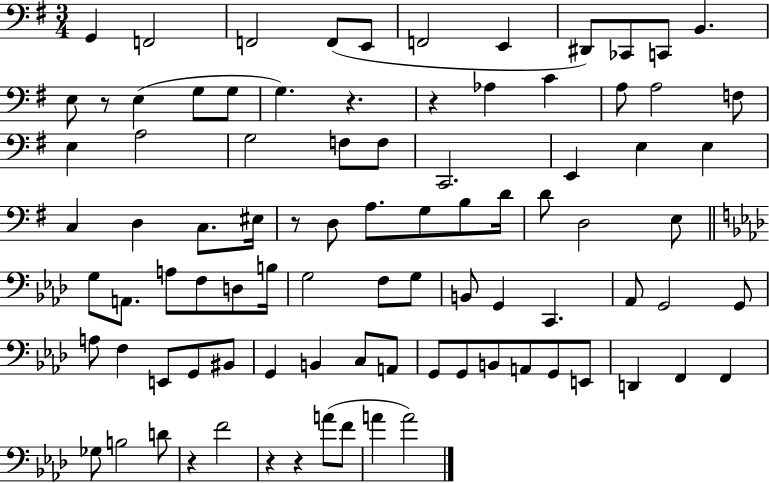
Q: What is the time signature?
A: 3/4